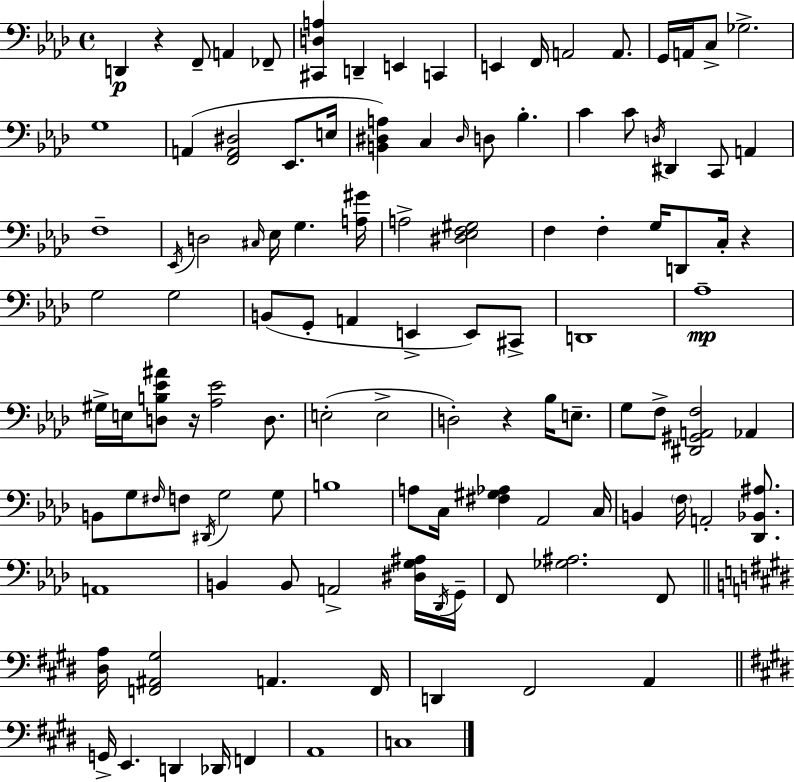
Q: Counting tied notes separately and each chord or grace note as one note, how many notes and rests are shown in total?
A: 115